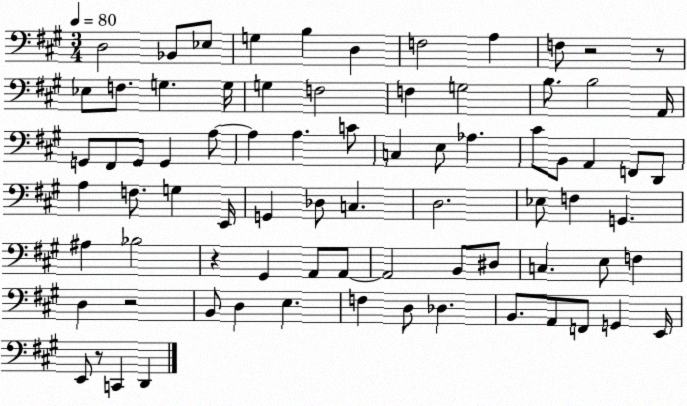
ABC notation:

X:1
T:
M:3/4
L:1/8
Q:1/4=80
K:A clef=bass
D,4 _B,, _E, | =G,2 B,2 D,2 | =F,4 A,2 | =F, z4 z |
_E, =F,3/2 =G,3 =G,/2 | =G,2 =F,4 | =F,2 =G,4 | B,3/2 B,4 A,,/2 |
=G,, F,, =G,, =G,,2 A,- | A,2 A,3 =C | =C,2 E, _A,3 | C B,, A,,2 =F,, D,, |
A,2 =F,3/2 =G,2 E,,/2 | =G,,2 _D, =C,3 | D,6 | _E, =F,2 =G,,3 |
^A,2 _B,4 | z2 G,,2 A,, A,,- | A,,4 B,, ^D, | =C,3 E, =F,2 |
D,2 z4 | B,, D,2 E,3 | =F,2 D, _D,3 | B,,3/2 A,, =F,, =G,,2 E,,/2 |
E,, z =C,,2 D,,2 |]